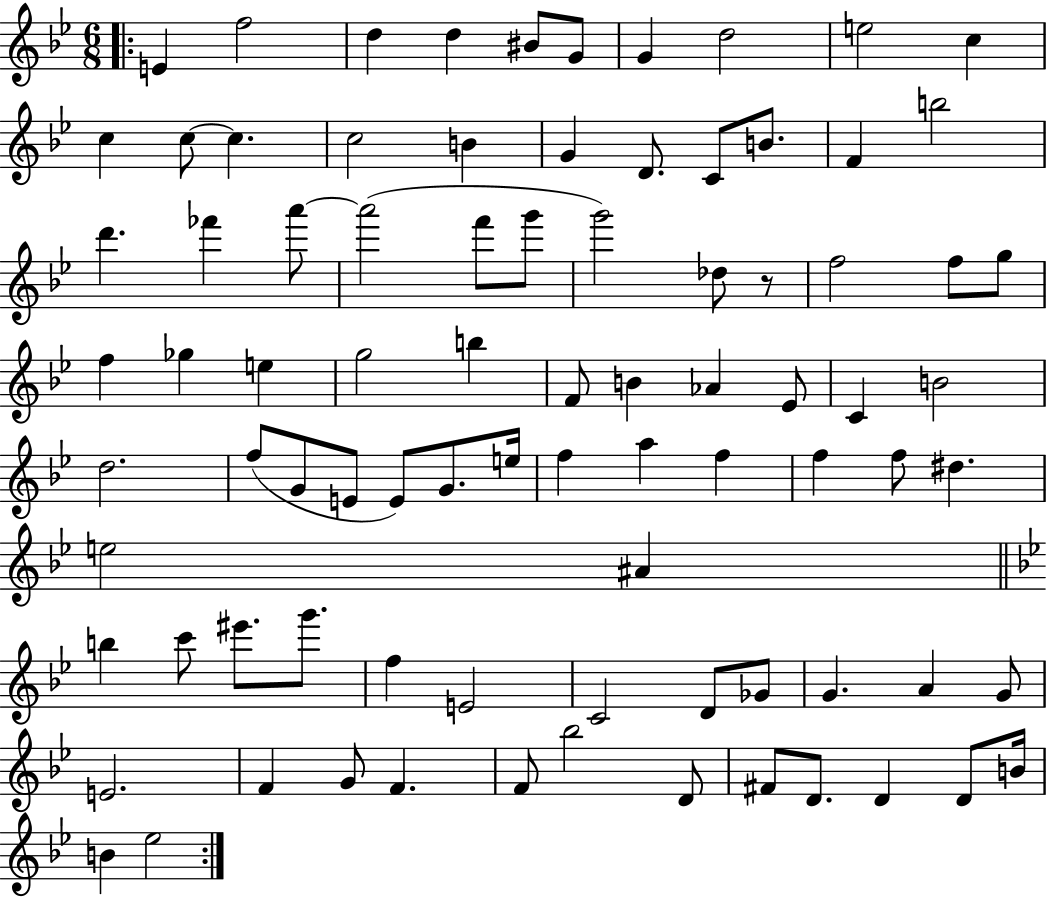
E4/q F5/h D5/q D5/q B#4/e G4/e G4/q D5/h E5/h C5/q C5/q C5/e C5/q. C5/h B4/q G4/q D4/e. C4/e B4/e. F4/q B5/h D6/q. Fb6/q A6/e A6/h F6/e G6/e G6/h Db5/e R/e F5/h F5/e G5/e F5/q Gb5/q E5/q G5/h B5/q F4/e B4/q Ab4/q Eb4/e C4/q B4/h D5/h. F5/e G4/e E4/e E4/e G4/e. E5/s F5/q A5/q F5/q F5/q F5/e D#5/q. E5/h A#4/q B5/q C6/e E#6/e. G6/e. F5/q E4/h C4/h D4/e Gb4/e G4/q. A4/q G4/e E4/h. F4/q G4/e F4/q. F4/e Bb5/h D4/e F#4/e D4/e. D4/q D4/e B4/s B4/q Eb5/h